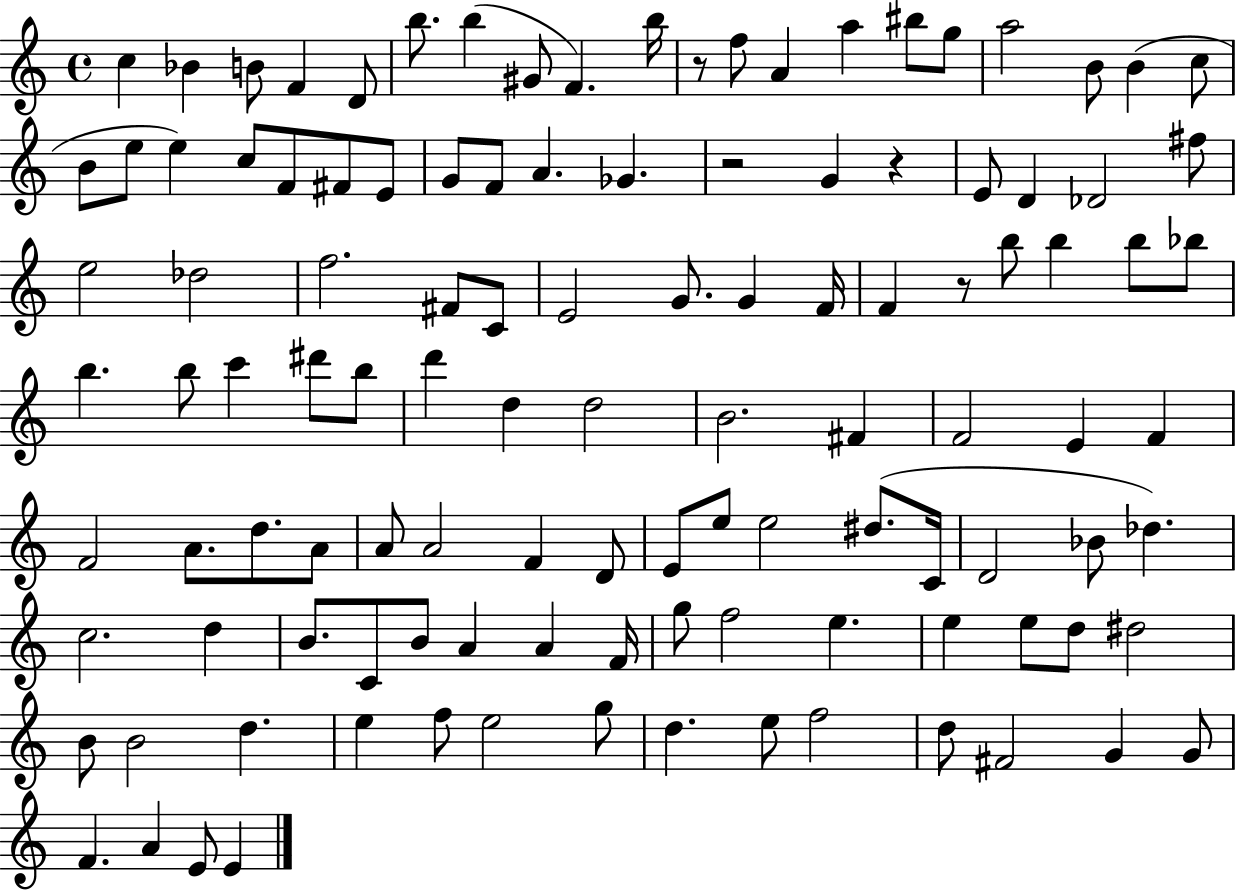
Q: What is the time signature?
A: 4/4